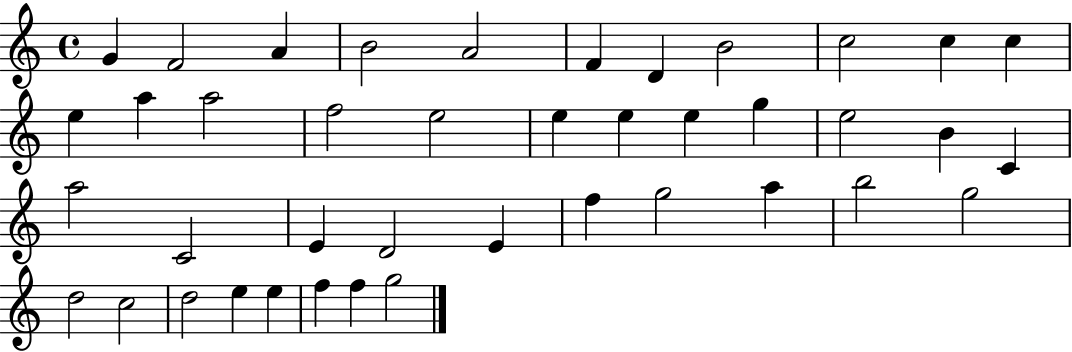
{
  \clef treble
  \time 4/4
  \defaultTimeSignature
  \key c \major
  g'4 f'2 a'4 | b'2 a'2 | f'4 d'4 b'2 | c''2 c''4 c''4 | \break e''4 a''4 a''2 | f''2 e''2 | e''4 e''4 e''4 g''4 | e''2 b'4 c'4 | \break a''2 c'2 | e'4 d'2 e'4 | f''4 g''2 a''4 | b''2 g''2 | \break d''2 c''2 | d''2 e''4 e''4 | f''4 f''4 g''2 | \bar "|."
}